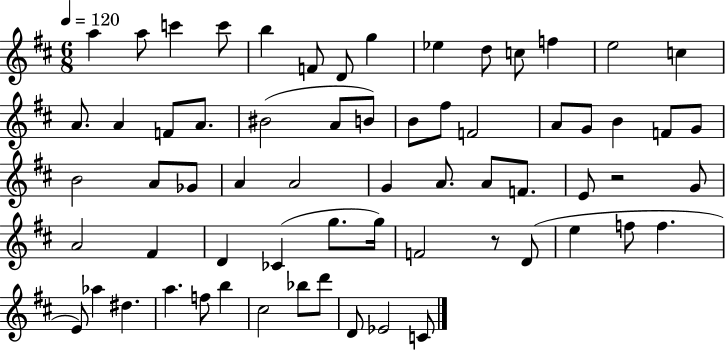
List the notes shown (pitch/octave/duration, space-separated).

A5/q A5/e C6/q C6/e B5/q F4/e D4/e G5/q Eb5/q D5/e C5/e F5/q E5/h C5/q A4/e. A4/q F4/e A4/e. B#4/h A4/e B4/e B4/e F#5/e F4/h A4/e G4/e B4/q F4/e G4/e B4/h A4/e Gb4/e A4/q A4/h G4/q A4/e. A4/e F4/e. E4/e R/h G4/e A4/h F#4/q D4/q Cb4/q G5/e. G5/s F4/h R/e D4/e E5/q F5/e F5/q. E4/e Ab5/q D#5/q. A5/q. F5/e B5/q C#5/h Bb5/e D6/e D4/e Eb4/h C4/e